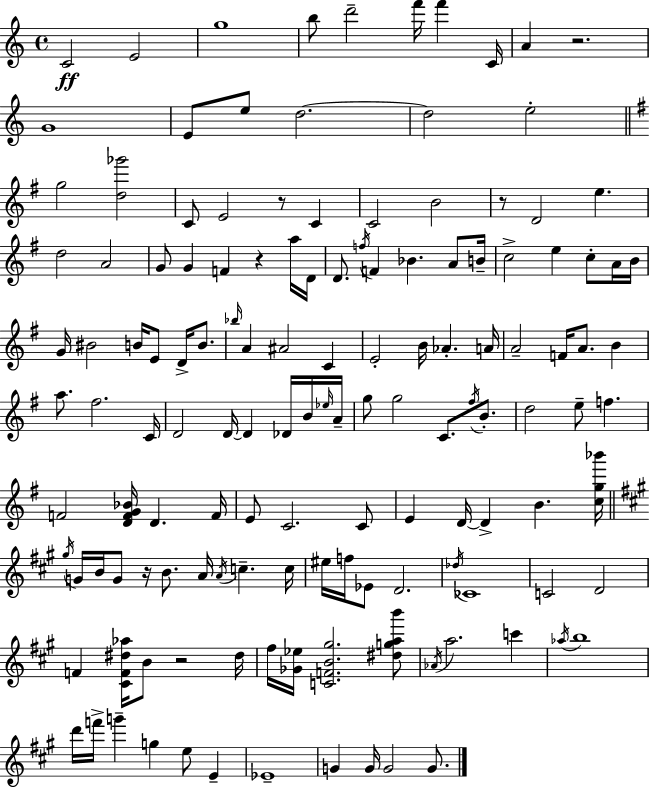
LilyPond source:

{
  \clef treble
  \time 4/4
  \defaultTimeSignature
  \key c \major
  c'2\ff e'2 | g''1 | b''8 d'''2-- f'''16 f'''4 c'16 | a'4 r2. | \break g'1 | e'8 e''8 d''2.~ | d''2 e''2-. | \bar "||" \break \key g \major g''2 <d'' ges'''>2 | c'8 e'2 r8 c'4 | c'2 b'2 | r8 d'2 e''4. | \break d''2 a'2 | g'8 g'4 f'4 r4 a''16 d'16 | d'8. \acciaccatura { f''16 } f'4 bes'4. a'8 b'16-- | c''2-> e''4 c''8-. a'16 b'16 | \break g'16 bis'2 b'16 e'8 d'16-> b'8. | \grace { bes''16 } a'4 ais'2 c'4 | e'2-. b'16 aes'4.-. a'16 | a'2-- f'16 a'8. b'4 | \break a''8. fis''2. c'16 | d'2 d'16~ d'4 des'16 b'16 \grace { ees''16 } a'16-- | g''8 g''2 c'8. \acciaccatura { fis''16 } b'8.-. | d''2 e''8-- f''4. | \break f'2 <d' f' g' bes'>16 d'4. f'16 | e'8 c'2. c'8 | e'4 d'16~ d'4-> b'4. <c'' g'' bes'''>16 | \bar "||" \break \key a \major \acciaccatura { gis''16 } g'16 b'16 g'8 r16 b'8. a'16 \acciaccatura { a'16 } c''4.-- c''16 | eis''16 f''16 ees'8 d'2. | \acciaccatura { des''16 } ces'1 | c'2 d'2 | \break f'4 <cis' f' dis'' aes''>16 b'8 r2 dis''16 | fis''16 <ges' ees''>16 <c' f' b' gis''>2. <dis'' g'' a'' b'''>8 | \acciaccatura { aes'16 } a''2. c'''4 | \acciaccatura { aes''16 } b''1 | \break d'''16 f'''16-> g'''4-- g''4 e''8 e'4-- | ees'1-- | g'4 g'16 g'2 g'8. | \bar "|."
}